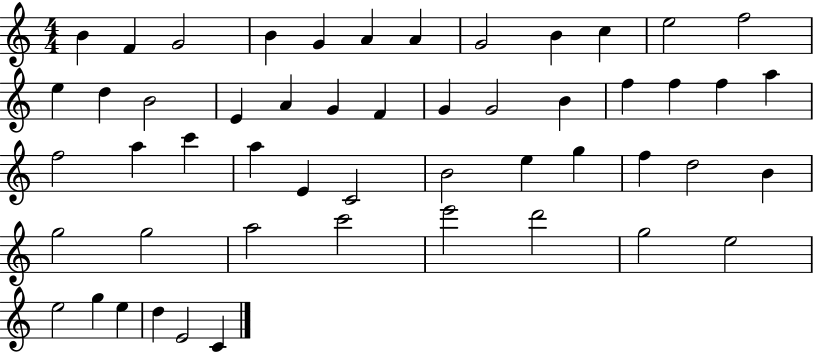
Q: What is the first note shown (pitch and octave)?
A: B4